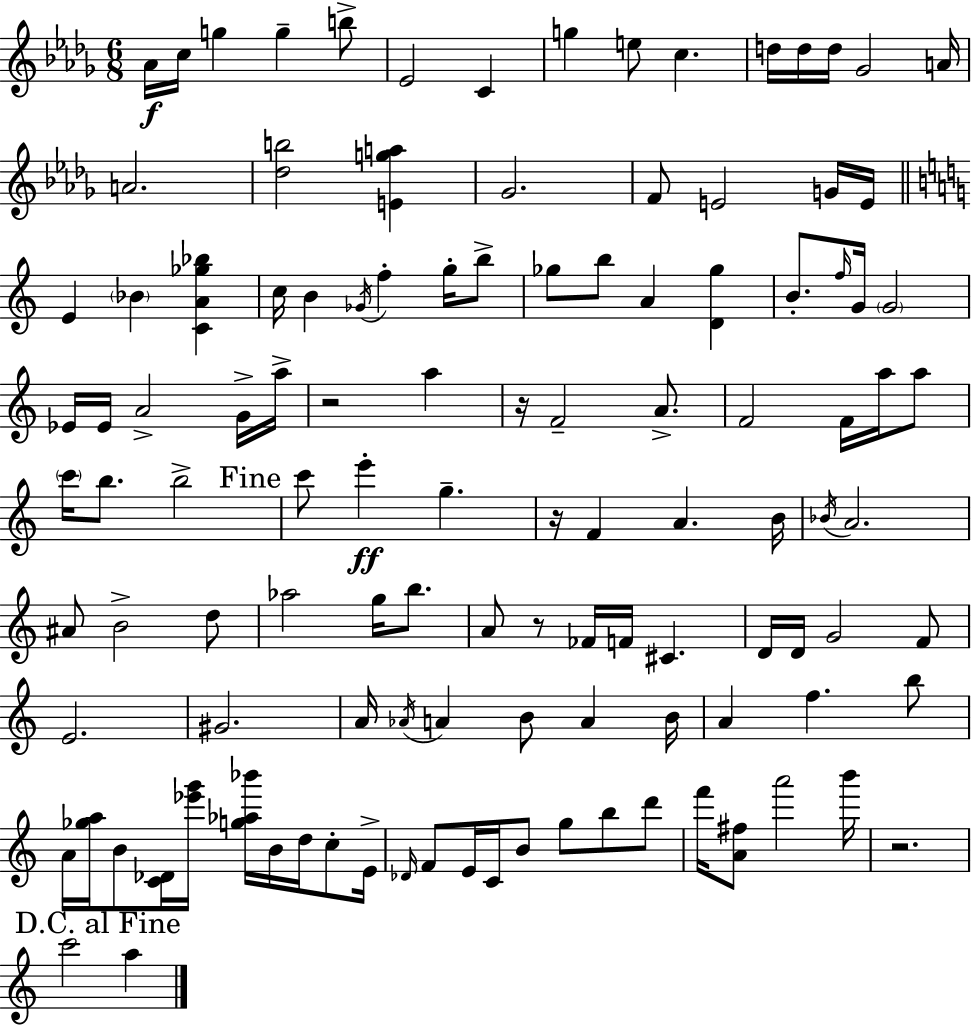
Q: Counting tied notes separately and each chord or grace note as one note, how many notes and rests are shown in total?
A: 117